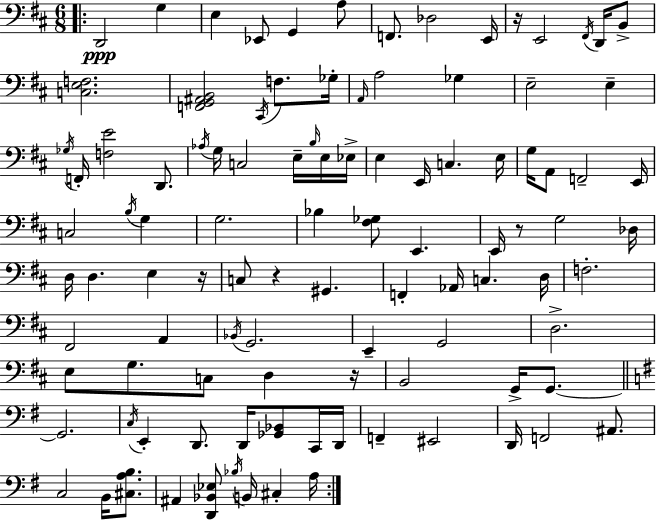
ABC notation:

X:1
T:
M:6/8
L:1/8
K:D clef=bass
|: !ppp!D,,4 G,2 | E,2 _E,, G,,2 A, | =F,,3/2 _D,4 E,,/2 | z/2 E,,4 {/F,,/2} D,,/2 !accent!B,, |
[=C,E,=F,]6 | [=F,,G,,^A,,B,,]4 {/C,,/2} =F,3/2 ._G,/2 | {A,,/2} A,4 _G,2 | !tenuto!E,4 !tenuto!E,2 |
{/_G,/2} .=F,,/2 [=F,E]4 D,,3/2 | {/_A,/2} G,/2 =C,4 !tenuto!E,/2 {B,/2} E,/2 !accent!_E,/2 | E,2 E,,/2 =C,3 E,/2 | G,/2 A,, !tenuto!=F,,4 E,,/2 |
=C,4 {/B,/2} G,2 | G,6 | _B,2 [F,_G,] E,,3 | E,,/2 z G,4 _D,/2 |
D,/2 D,3 E,2 z/2 | =C, z2 ^G,,3 | .=F,,2 _A,,/2 =C,3 D,/2 | .=F,6 |
F,,4 A,,2 | {/_B,,/2} G,,6 | !tenuto!E,,2 G,,4 | !accent!D,6 |
E, G,3/2 =C, D,2 z/2 | B,,4 !accent!G,,/2 G,,3/2- ||
K:G clef=bass
G,,6 | {/C,/2} .E,,2 D,,3/2 D,,/2 [_G,,_B,,] C,,/2 D,,/2 | !tenuto!=F,,2 ^E,,4 | D,,/2 =F,,4 ^A,,3/2 |
C,4 B,,/2 [^C,A,B,]3/2 | ^A,,2 [D,,_B,,_E,] {/_B,/2} =B,,/2 .^C,2 =A,/2 :|